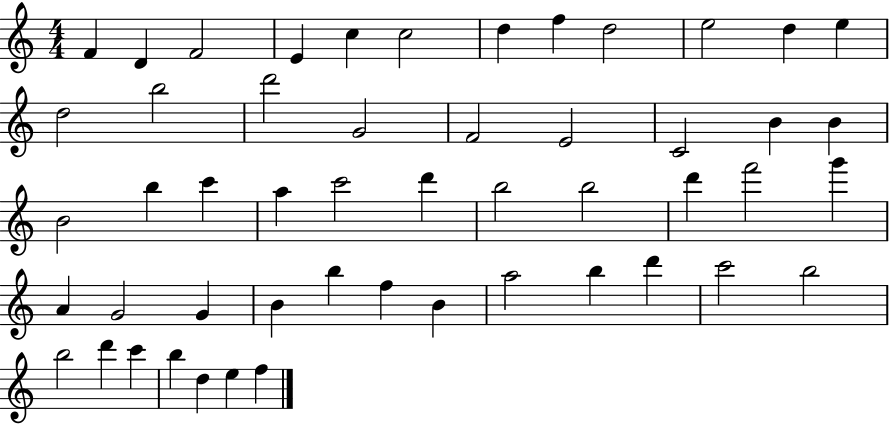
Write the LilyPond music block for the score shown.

{
  \clef treble
  \numericTimeSignature
  \time 4/4
  \key c \major
  f'4 d'4 f'2 | e'4 c''4 c''2 | d''4 f''4 d''2 | e''2 d''4 e''4 | \break d''2 b''2 | d'''2 g'2 | f'2 e'2 | c'2 b'4 b'4 | \break b'2 b''4 c'''4 | a''4 c'''2 d'''4 | b''2 b''2 | d'''4 f'''2 g'''4 | \break a'4 g'2 g'4 | b'4 b''4 f''4 b'4 | a''2 b''4 d'''4 | c'''2 b''2 | \break b''2 d'''4 c'''4 | b''4 d''4 e''4 f''4 | \bar "|."
}